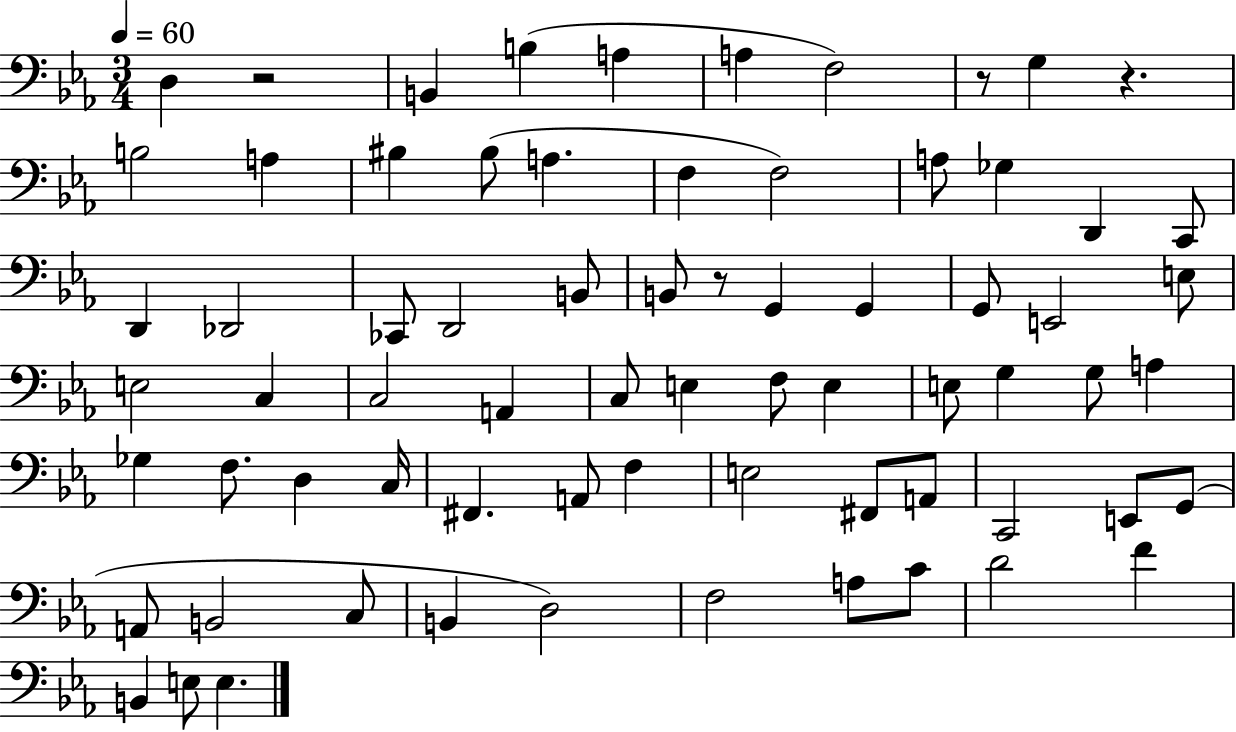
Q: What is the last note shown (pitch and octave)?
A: E3